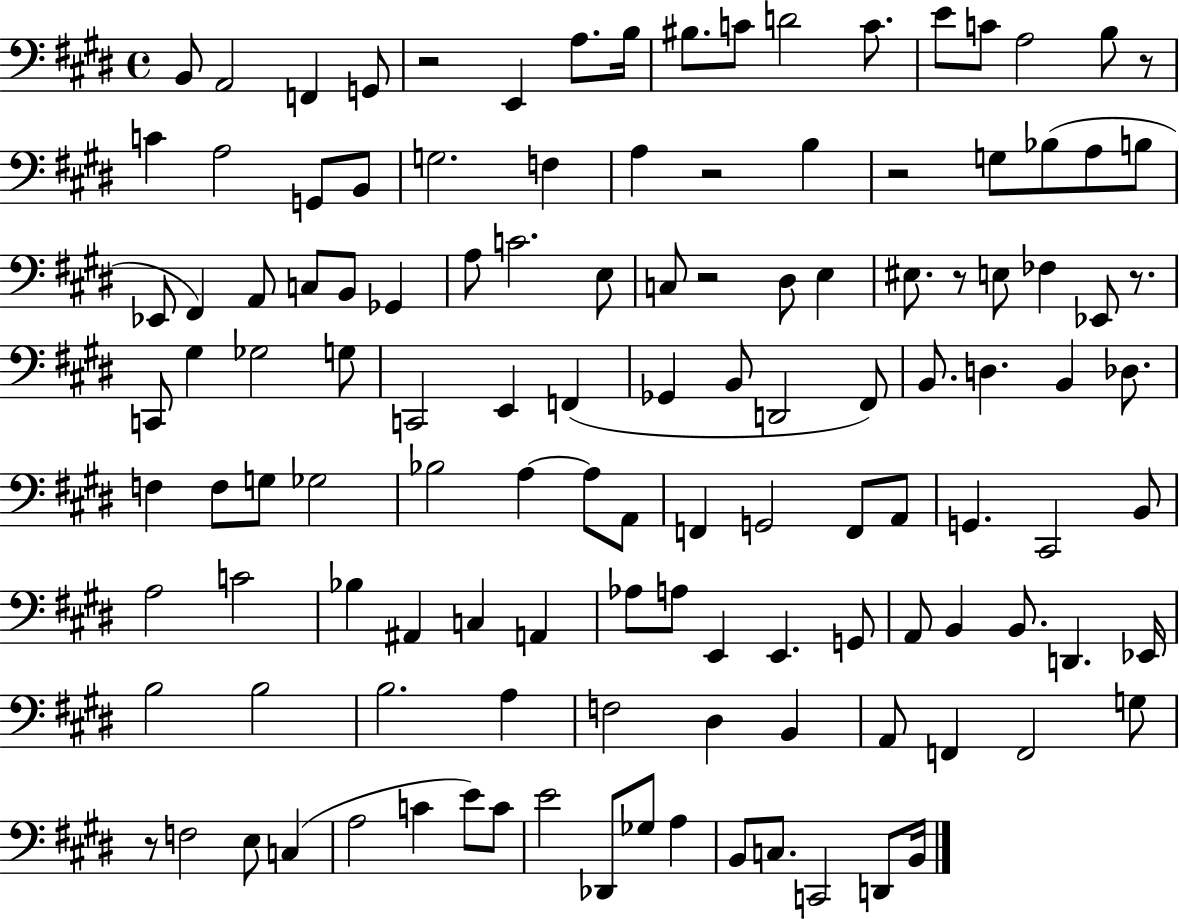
{
  \clef bass
  \time 4/4
  \defaultTimeSignature
  \key e \major
  b,8 a,2 f,4 g,8 | r2 e,4 a8. b16 | bis8. c'8 d'2 c'8. | e'8 c'8 a2 b8 r8 | \break c'4 a2 g,8 b,8 | g2. f4 | a4 r2 b4 | r2 g8 bes8( a8 b8 | \break ees,8 fis,4) a,8 c8 b,8 ges,4 | a8 c'2. e8 | c8 r2 dis8 e4 | eis8. r8 e8 fes4 ees,8 r8. | \break c,8 gis4 ges2 g8 | c,2 e,4 f,4( | ges,4 b,8 d,2 fis,8) | b,8. d4. b,4 des8. | \break f4 f8 g8 ges2 | bes2 a4~ a8 a,8 | f,4 g,2 f,8 a,8 | g,4. cis,2 b,8 | \break a2 c'2 | bes4 ais,4 c4 a,4 | aes8 a8 e,4 e,4. g,8 | a,8 b,4 b,8. d,4. ees,16 | \break b2 b2 | b2. a4 | f2 dis4 b,4 | a,8 f,4 f,2 g8 | \break r8 f2 e8 c4( | a2 c'4 e'8) c'8 | e'2 des,8 ges8 a4 | b,8 c8. c,2 d,8 b,16 | \break \bar "|."
}